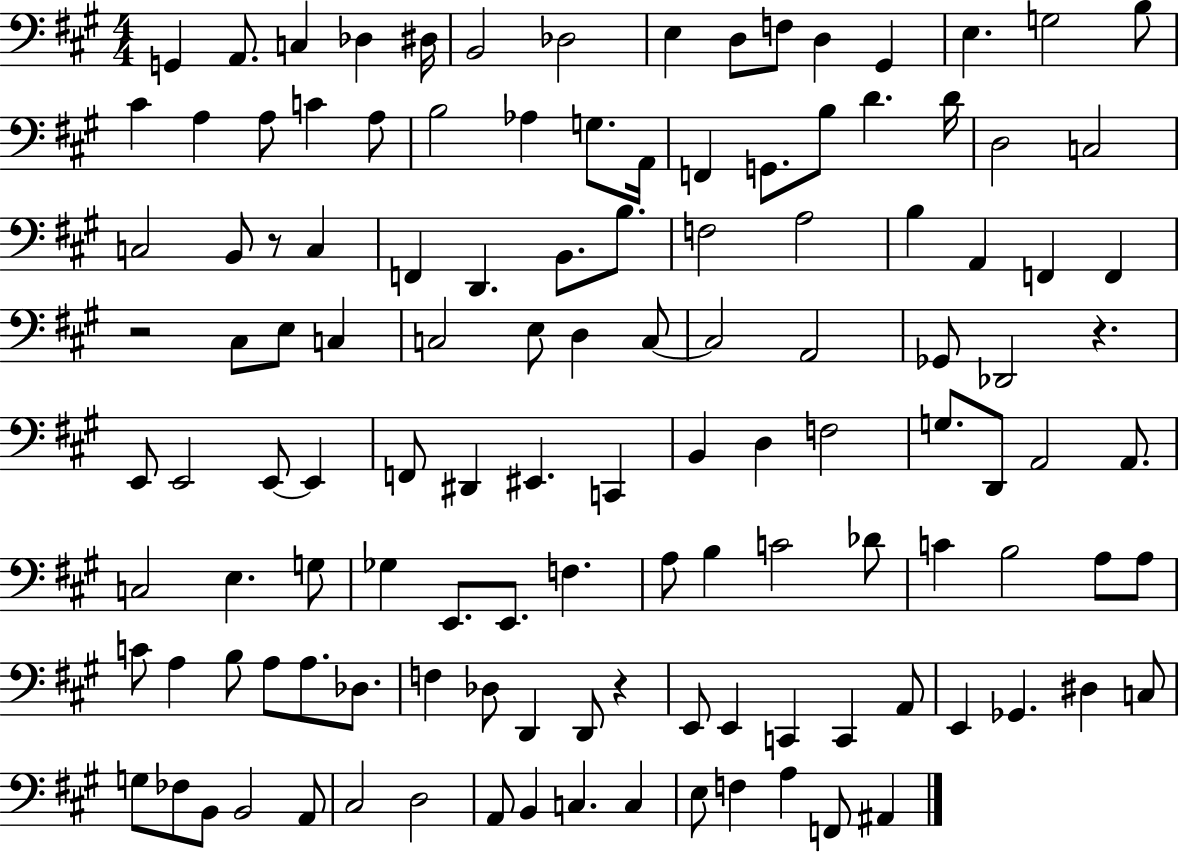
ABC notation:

X:1
T:
M:4/4
L:1/8
K:A clef=bass
=G,,2 A,,3/2 =C,2 _D,2 ^D,/2 | B,,4 _D,4 | E,2 D, =F, D,2 G,,2 | E,3 =G,4 B, |
C2 A,2 A, =C2 A, | B,4 _A,2 =G,3/2 =A,,/2 | =F,,2 =G,,3/2 B, D3 D/2 | D,4 =C,4 |
=C,4 B,, z =C,2 | =F,,2 D,,3 B,,3/2 B,3/2 | =F,4 A,4 | B,2 A,,2 =F,,2 =F,,2 |
z4 C, E, =C,2 | =C,4 E, D,2 =C,- | =C,4 A,,4 | _G,, _D,,4 z3 |
E,, E,,4 E,,- E,,2 | =F,, ^D,,2 ^E,,3 =C,,2 | B,,2 D,2 =F,4 | =G,3/2 D,, A,,4 A,,3/2 |
=C,4 E,3 =G, | _G,2 E,,3/2 E,,3/2 =F,3 | A, B,2 =C4 _D | =C2 B,4 A, A, |
=C A,2 B, A, A,3/2 _D,3/2 | =F,2 _D, =D,,2 =D,, z2 | E,, E,,2 =C,,2 =C,,2 A,, | E,,2 _G,,3 ^D,2 =C, |
=G, _F, B,, B,,4 A,, | C,4 D,4 | A,, B,,2 =C,3 =C,2 | E, =F,2 A,2 =F,, ^A,,2 |]